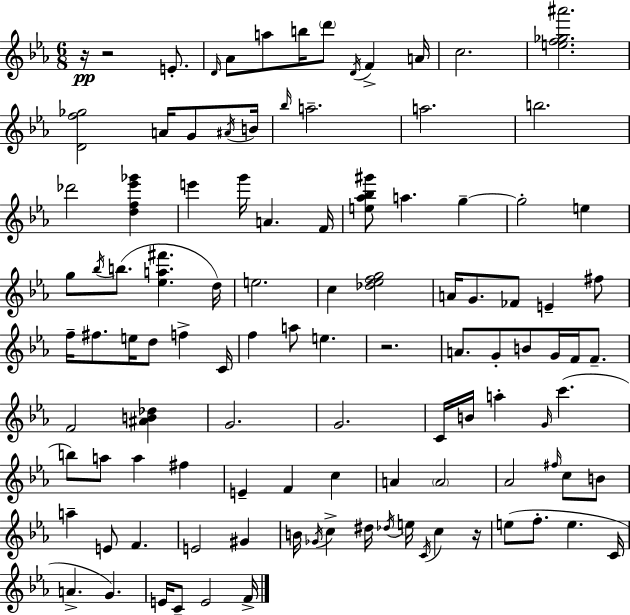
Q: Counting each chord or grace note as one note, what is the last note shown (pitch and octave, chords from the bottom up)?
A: F4